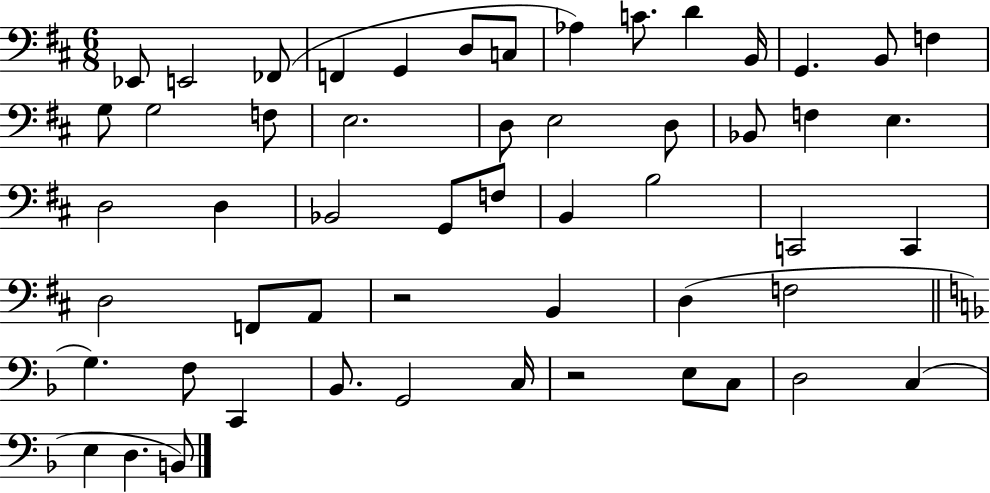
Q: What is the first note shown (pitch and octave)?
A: Eb2